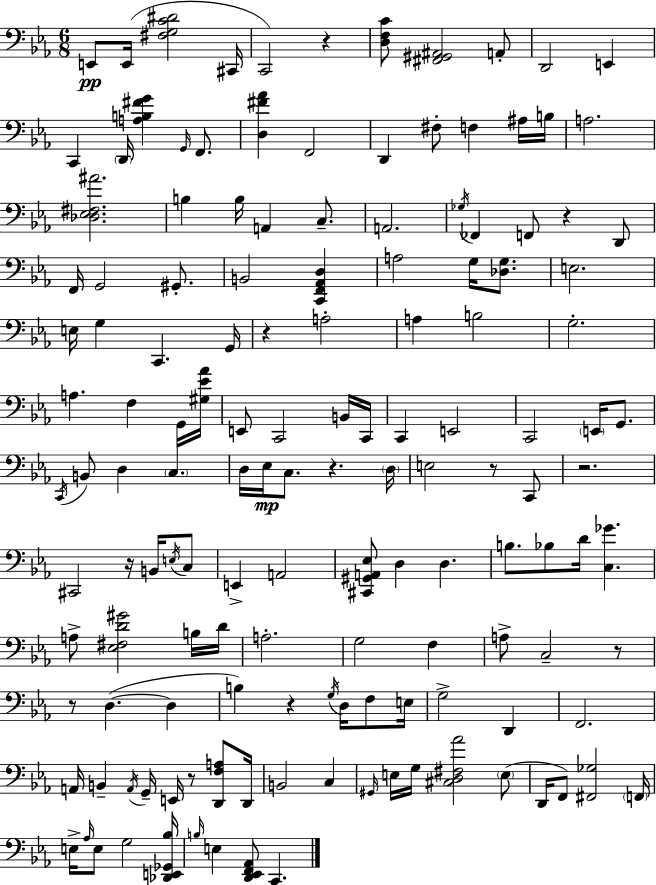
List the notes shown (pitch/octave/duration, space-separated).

E2/e E2/s [F#3,G3,C4,D#4]/h C#2/s C2/h R/q [D3,F3,C4]/e [F#2,G#2,A#2]/h A2/e D2/h E2/q C2/q D2/s [A3,B3,F#4,G4]/q {G2/s} F2/e. [D3,F#4,Ab4]/q F2/h D2/q F#3/e F3/q A#3/s B3/s A3/h. [Db3,Eb3,F#3,A#4]/h. B3/q B3/s A2/q C3/e. A2/h. {Gb3/s} Fb2/q F2/e R/q D2/e F2/s G2/h G#2/e. B2/h [C2,F2,Ab2,D3]/q A3/h G3/s [Db3,G3]/e. E3/h. E3/s G3/q C2/q. G2/s R/q A3/h A3/q B3/h G3/h. A3/q. F3/q G2/s [G#3,Eb4,Ab4]/s E2/e C2/h B2/s C2/s C2/q E2/h C2/h E2/s G2/e. {C2/s} B2/e D3/q C3/q. D3/s Eb3/s C3/e. R/q. D3/s E3/h R/e C2/e R/h. C#2/h R/s B2/s {E3/s} C3/e E2/q A2/h [C#2,G#2,A2,Eb3]/e D3/q D3/q. B3/e. Bb3/e D4/s [C3,Gb4]/q. A3/e [Eb3,F#3,D4,G#4]/h B3/s D4/s A3/h. G3/h F3/q A3/e C3/h R/e R/e D3/q. D3/q B3/q R/q {G3/s} D3/s F3/e E3/s G3/h D2/q F2/h. A2/s B2/q {A2/s} G2/s E2/s R/e [D2,F3,A3]/e D2/s B2/h C3/q {G#2/s} E3/s G3/s [C#3,D3,F#3,Ab4]/h E3/e D2/s F2/e [F#2,Gb3]/h F2/s E3/s {Ab3/s} E3/e G3/h [Db2,E2,Gb2,Bb3]/s {B3/s} E3/q [D2,Eb2,F2,Ab2]/e C2/q.